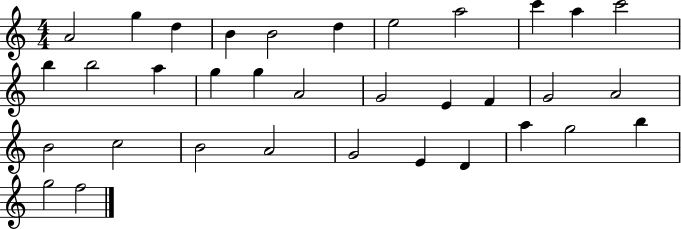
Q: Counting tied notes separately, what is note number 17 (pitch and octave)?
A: A4